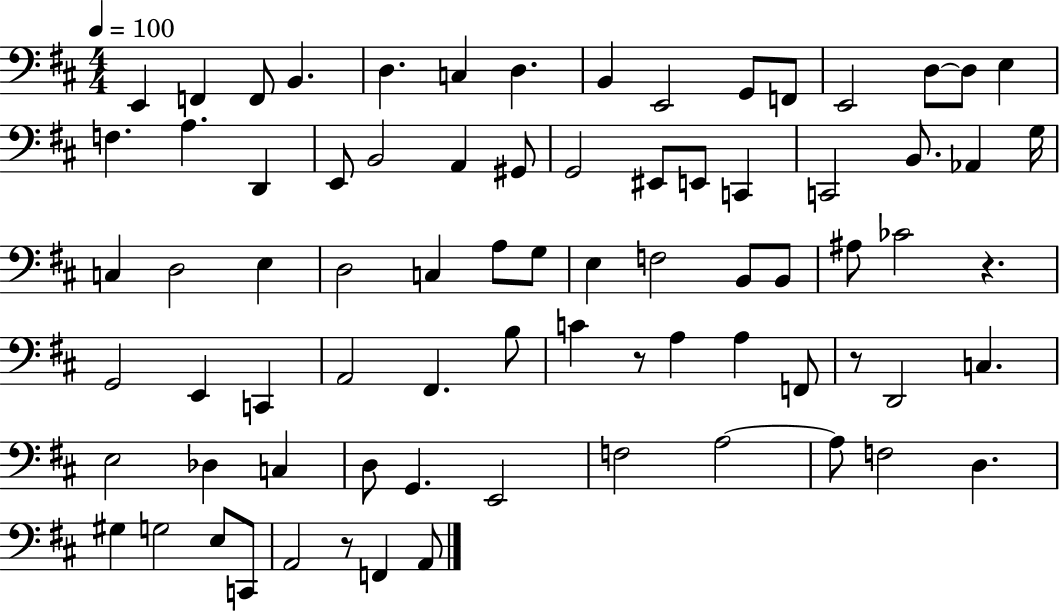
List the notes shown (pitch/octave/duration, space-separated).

E2/q F2/q F2/e B2/q. D3/q. C3/q D3/q. B2/q E2/h G2/e F2/e E2/h D3/e D3/e E3/q F3/q. A3/q. D2/q E2/e B2/h A2/q G#2/e G2/h E#2/e E2/e C2/q C2/h B2/e. Ab2/q G3/s C3/q D3/h E3/q D3/h C3/q A3/e G3/e E3/q F3/h B2/e B2/e A#3/e Cb4/h R/q. G2/h E2/q C2/q A2/h F#2/q. B3/e C4/q R/e A3/q A3/q F2/e R/e D2/h C3/q. E3/h Db3/q C3/q D3/e G2/q. E2/h F3/h A3/h A3/e F3/h D3/q. G#3/q G3/h E3/e C2/e A2/h R/e F2/q A2/e